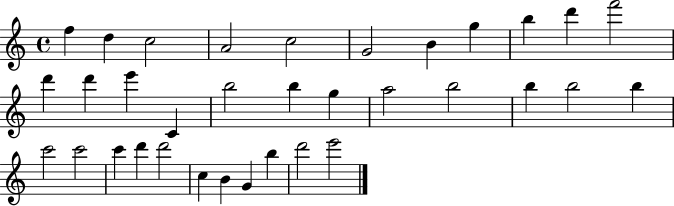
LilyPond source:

{
  \clef treble
  \time 4/4
  \defaultTimeSignature
  \key c \major
  f''4 d''4 c''2 | a'2 c''2 | g'2 b'4 g''4 | b''4 d'''4 f'''2 | \break d'''4 d'''4 e'''4 c'4 | b''2 b''4 g''4 | a''2 b''2 | b''4 b''2 b''4 | \break c'''2 c'''2 | c'''4 d'''4 d'''2 | c''4 b'4 g'4 b''4 | d'''2 e'''2 | \break \bar "|."
}